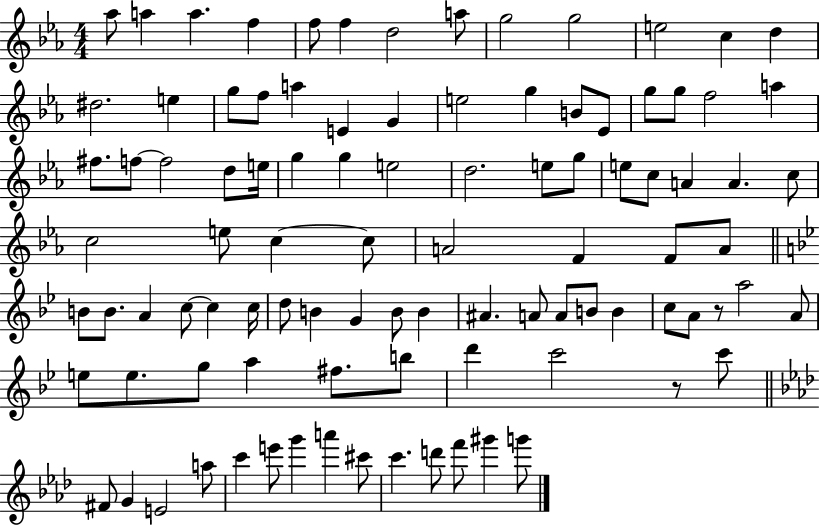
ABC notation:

X:1
T:
M:4/4
L:1/8
K:Eb
a =a2 =a3 f2 | f f2 d4 =a | g4 g4 | =e4 c2 d2 |
^d6 =e2 | g f =a2 =E2 G2 | =e4 g2 =B _E | g g f4 =a2 |
^f3/2 =f- =f4 d =e/2 | g2 g2 =e4 | d6 =e g | =e c =A2 =A3 c |
c4 =e c2- c | =A4 F2 F =A ||
K:Gm
=B =B3/2 A2 c- c2 c/2 | d =B2 G2 =B =B2 | ^A3 =A =A =B =B2 | c A z a4 A |
=e =e3/2 g a2 ^f3/2 =b | d'2 c'4 z c' ||
K:Ab
^F G2 =E4 =a | c'2 =e' g'2 =a'2 ^c' | c'3 =d' f' ^g'2 =g' |]